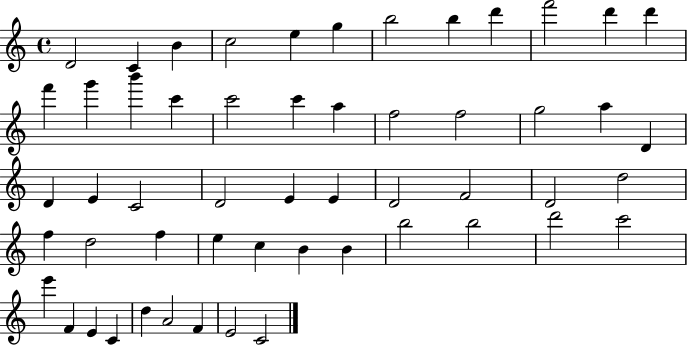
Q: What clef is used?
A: treble